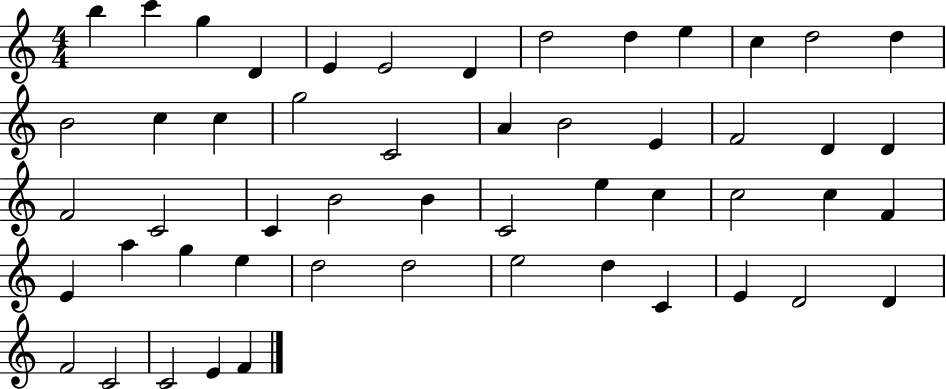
{
  \clef treble
  \numericTimeSignature
  \time 4/4
  \key c \major
  b''4 c'''4 g''4 d'4 | e'4 e'2 d'4 | d''2 d''4 e''4 | c''4 d''2 d''4 | \break b'2 c''4 c''4 | g''2 c'2 | a'4 b'2 e'4 | f'2 d'4 d'4 | \break f'2 c'2 | c'4 b'2 b'4 | c'2 e''4 c''4 | c''2 c''4 f'4 | \break e'4 a''4 g''4 e''4 | d''2 d''2 | e''2 d''4 c'4 | e'4 d'2 d'4 | \break f'2 c'2 | c'2 e'4 f'4 | \bar "|."
}